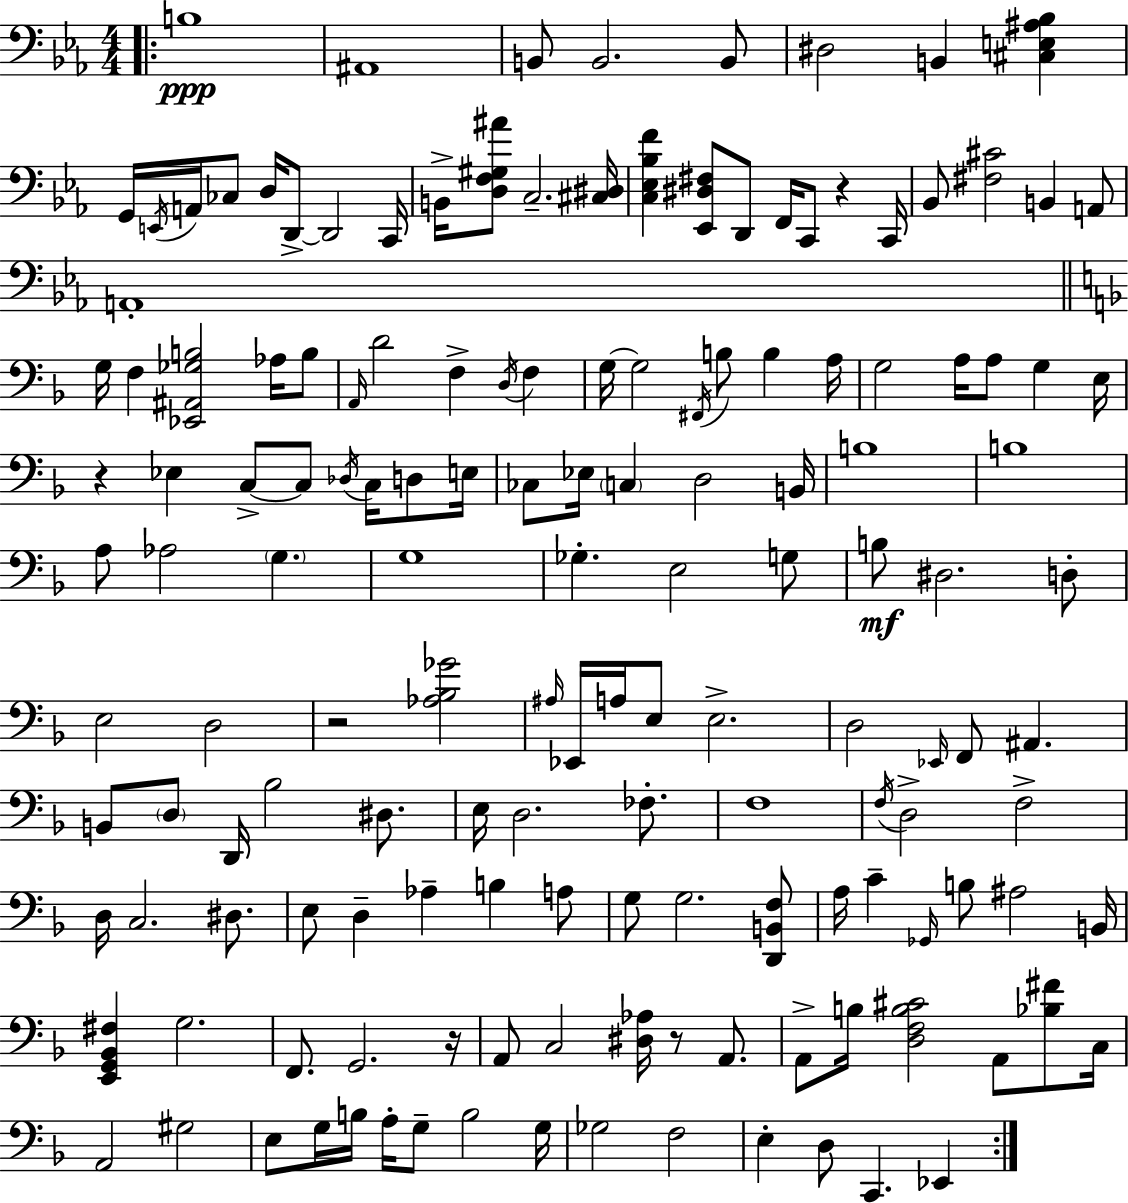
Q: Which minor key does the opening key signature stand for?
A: C minor